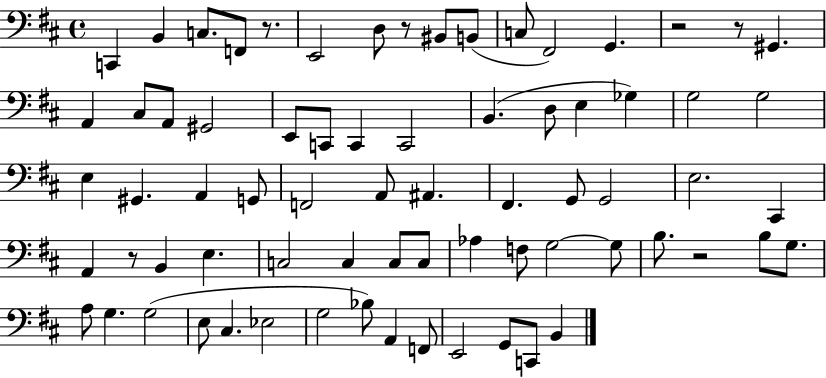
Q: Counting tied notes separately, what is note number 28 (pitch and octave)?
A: G#2